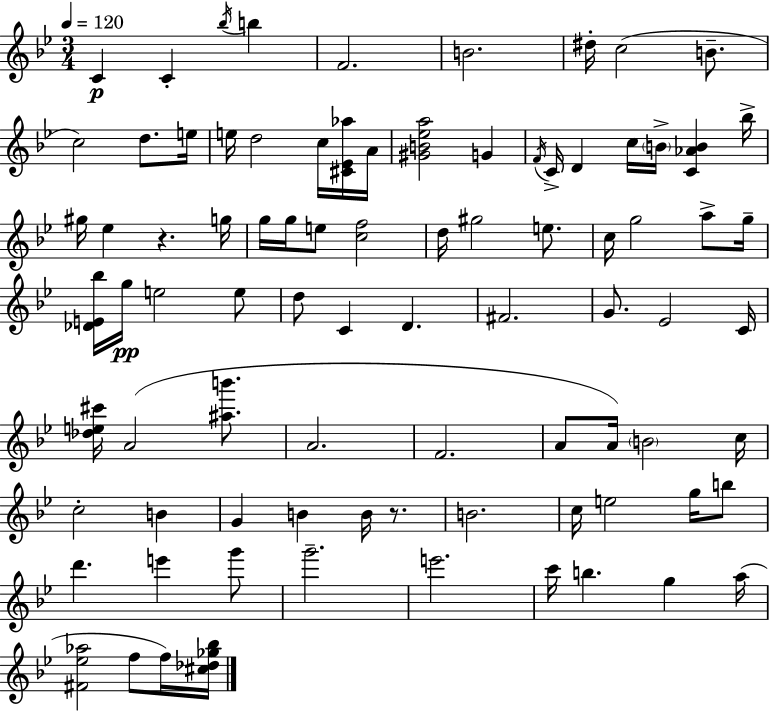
{
  \clef treble
  \numericTimeSignature
  \time 3/4
  \key g \minor
  \tempo 4 = 120
  c'4\p c'4-. \acciaccatura { bes''16 } b''4 | f'2. | b'2. | dis''16-. c''2( b'8.-- | \break c''2) d''8. e''16 | e''16 d''2 c''16 <cis' ees' aes''>16 a'16 | <gis' b' ees'' a''>2 g'4 | \acciaccatura { f'16 } c'16-> d'4 c''16 \parenthesize b'16-> <c' aes' b'>4 bes''16-> | \break gis''16 ees''4 r4. g''16 | g''16 g''16 e''8 <c'' f''>2 | d''16 gis''2 e''8. | c''16 g''2 a''8-> g''16-- | \break <des' e' bes''>16 g''16\pp e''2 e''8 | d''8 c'4 d'4. | fis'2. | g'8. ees'2 c'16 | \break <des'' e'' cis'''>16 a'2( <ais'' b'''>8. | a'2. | f'2. | a'8 a'16) \parenthesize b'2 c''16 | \break c''2-. b'4 | g'4 b'4 b'16 r8. | b'2. | c''16 e''2 g''16 b''8 | \break d'''4. e'''4 g'''8 | g'''2.-- | e'''2. | c'''16 b''4. g''4 a''16( | \break <fis' ees'' aes''>2 f''8 f''16) <cis'' des'' ges'' bes''>16 | \bar "|."
}